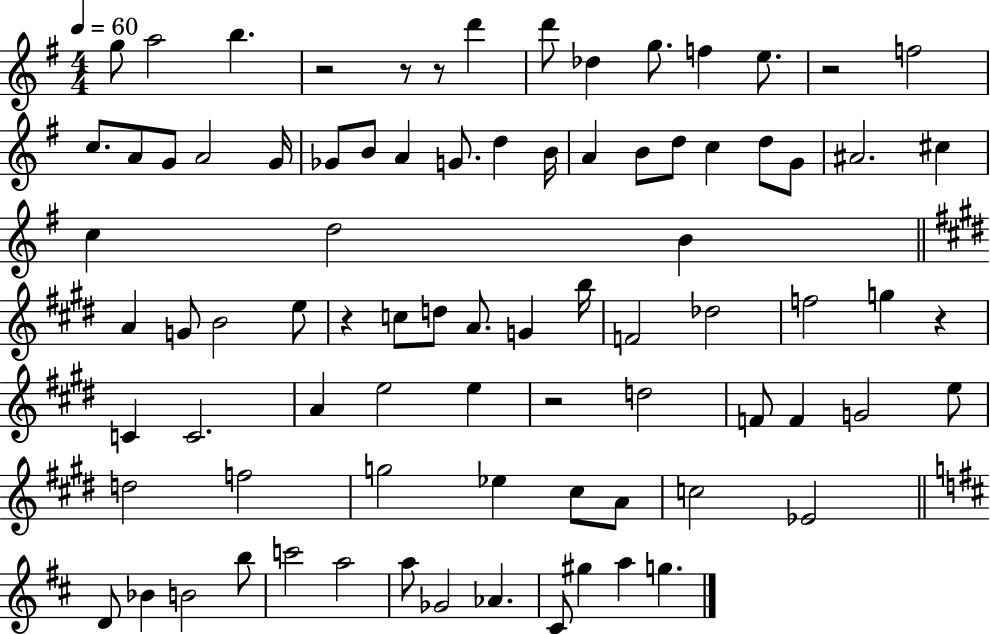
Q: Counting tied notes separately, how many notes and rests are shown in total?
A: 83